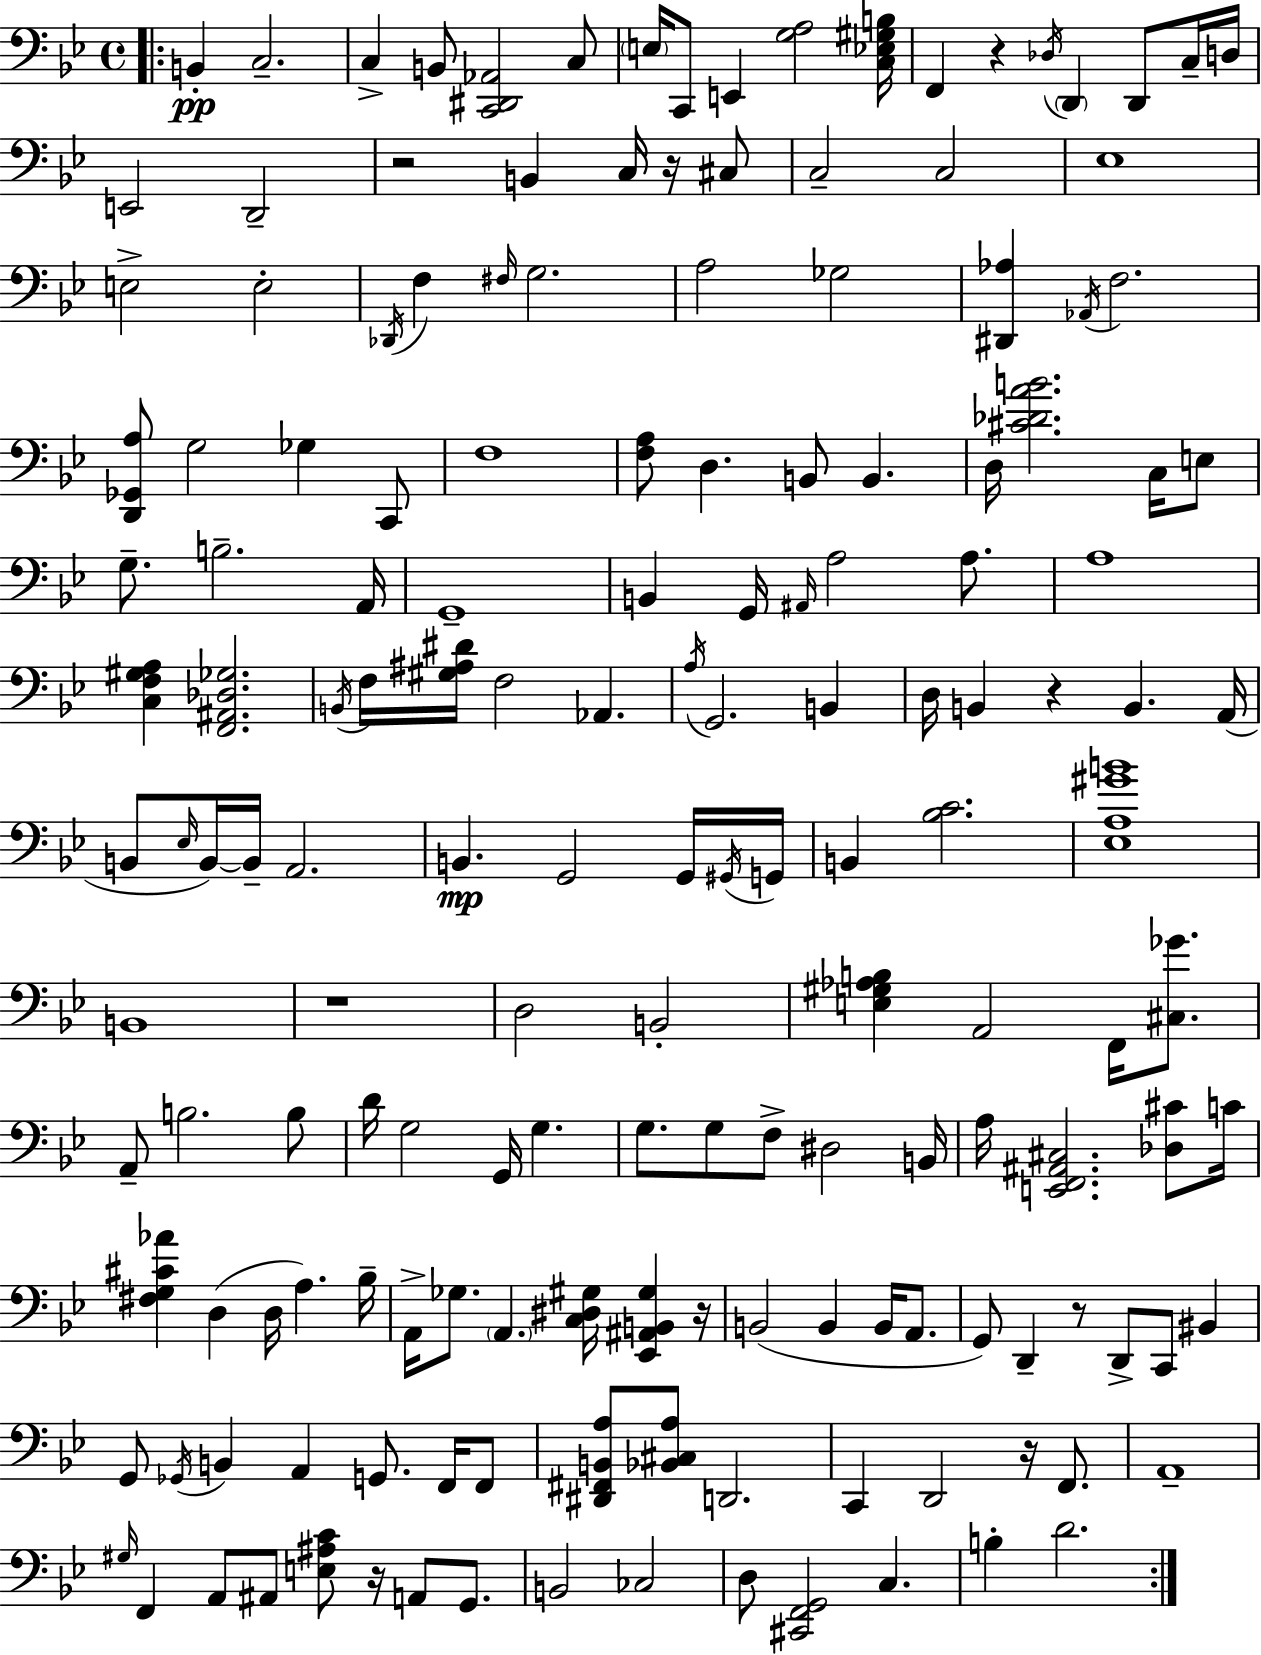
X:1
T:
M:C
L:1/8
K:Gm clef=bass
|: !pp!.=B,,2 !tenuto!C,6 | !accent!C,2 =B,, [C,,^D,,_A,,]4 C, | =E,/2 C,, =E,,2 [G,A,]4 [C,_E,^G,=B,]/2 | F,,2 z2 {/_D,/2} =D,,2 =D,, !tenuto!C,/2 =D,/2 |
=E,,4 !tenuto!D,,4 | z4 =B,,2 C,/2 z/2 ^C, | !tenuto!C,4 C,4 | E,8 |
!accent!=E,4 .=E,4 | {/_D,,/2} F,2 {^F,/2} G,6 | A,4 _G,4 | [^D,,_A,]2 {/_A,,/2} F,6 |
[D,,_G,,A,] =G,4 _G,2 C,, | F,8 | [F,A,] D,3 =B,, =B,,3 | D,/2 [^C_DA=B]6 =C,/2 =E, |
!tenuto!G,3/2 !tenuto!=B,6 A,,/2 | !tenuto!G,,8 | =B,,2 G,,/2 {^A,,/2} =A,4 =A,3/2 | A,8 |
[C,F,^G,A,]2 [F,,^A,,_D,_G,]6 | {/=B,,/2} F,/2 [^G,^A,^D]/2 F,4 _A,,3 | {/A,/2} G,,6 =B,,2 | D,/2 =B,,2 z2 =B,,3 (A,,/2 |
=B,, {E,/2} =B,,/2-) !tenuto!=B,,/2 A,,6 | !mp!=B,,3 G,,4 G,,/2 {/^G,,/2} =G,,/2 | =B,,2 [_B,C]6 | [E,A,^G=B]8 |
=B,,8 | z8 | D,4 .=B,,4 | [=E,^G,_A,=B,]2 =A,,4 F,,/2 [^C,_G]3/2 |
!tenuto!A,, =B,6 =B, | D/2 G,4 G,,/2 G,3 | G,3/2 G, !accent!F, ^D,4 =B,,/2 | A,/2 [=E,,F,,^A,,^C,]6 [_D,^C] =C/2 |
[^F,G,^C_A]2 (D,2 D,/2 =A,3) !tenuto!B,/2 | !accent!A,,/2 _G,3/2 A,,3 [C,^D,^G,]/2 [E,,^A,,=B,,^G,]2 z/2 | (=B,,4 =B,,2 =B,,/2 A,,3/2 | G,,) !tenuto!D,,2 z !accent!D,, C,, ^B,,2 |
G,, {/_G,,/2} =B,,2 A,,2 =G,,3/2 F,,/2 F,, | [^D,,^F,,=B,,A,] [_B,,^C,A,] =D,,6 | C,,2 D,,4 z/2 F,,3/2 | !tenuto!A,,8 |
{^G,/2} F,,2 A,, ^A,, [=E,^A,C] z/2 =A,, =G,,3/2 | =B,,4 _C,4 | D, [^C,,F,,G,,]4 =C,3 | .=B,2 D6 :|